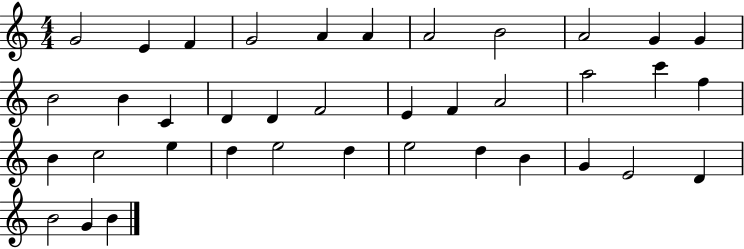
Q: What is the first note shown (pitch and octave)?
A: G4